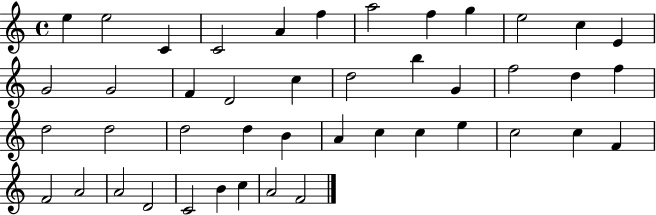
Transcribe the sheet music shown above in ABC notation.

X:1
T:
M:C
L:1/8
K:C
e2 e4 C2 | C4 A2 f2 | a4 f2 g2 | e4 c2 E2 |
G4 G4 | F2 D4 c2 | d4 b2 G2 | f4 d2 f2 |
d4 d4 | d4 d2 B2 | A2 c2 c2 e2 | c4 c2 F2 |
F4 A4 | A4 D4 | C4 B2 c2 | A4 F4 |]